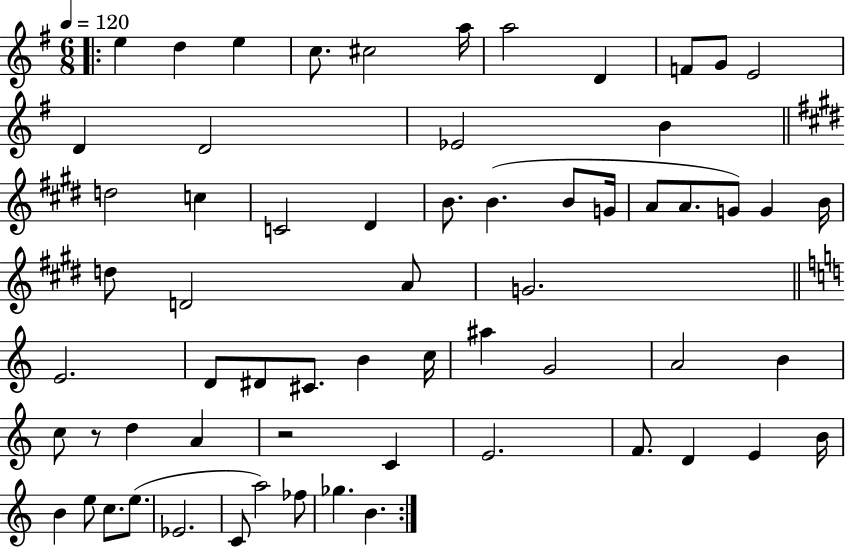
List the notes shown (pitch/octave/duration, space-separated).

E5/q D5/q E5/q C5/e. C#5/h A5/s A5/h D4/q F4/e G4/e E4/h D4/q D4/h Eb4/h B4/q D5/h C5/q C4/h D#4/q B4/e. B4/q. B4/e G4/s A4/e A4/e. G4/e G4/q B4/s D5/e D4/h A4/e G4/h. E4/h. D4/e D#4/e C#4/e. B4/q C5/s A#5/q G4/h A4/h B4/q C5/e R/e D5/q A4/q R/h C4/q E4/h. F4/e. D4/q E4/q B4/s B4/q E5/e C5/e. E5/e. Eb4/h. C4/e A5/h Fb5/e Gb5/q. B4/q.